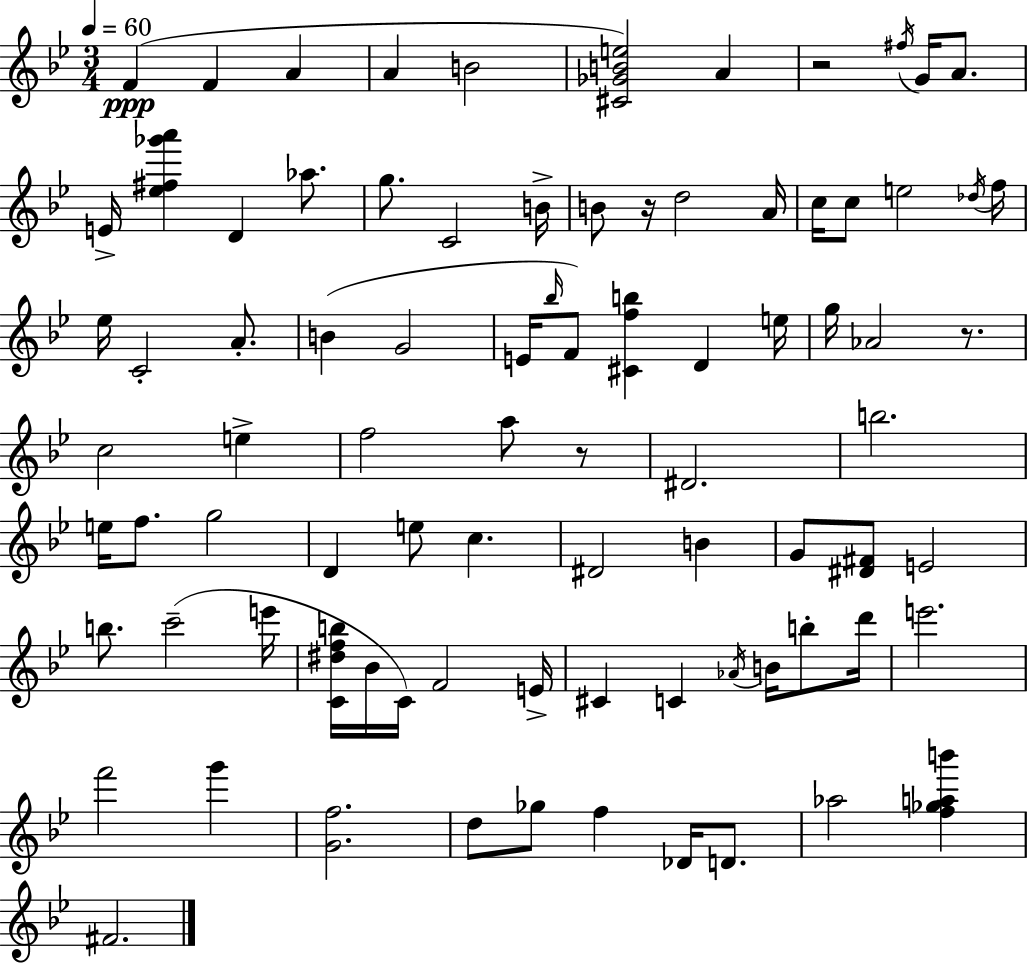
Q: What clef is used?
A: treble